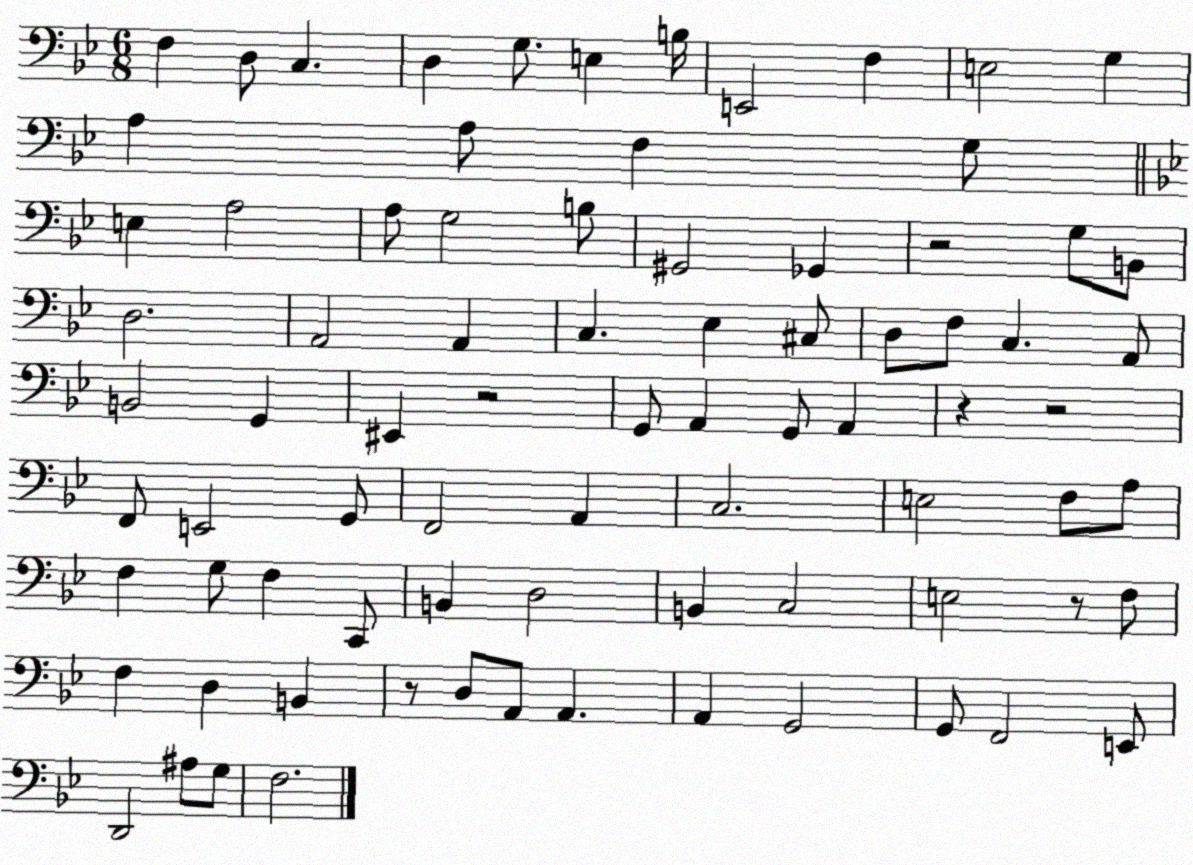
X:1
T:
M:6/8
L:1/8
K:Bb clef=bass
F,2 D, C,3 | D,2 G,3/2 =E,2 =B,/2 | =E,,4 F,2 | =E,4 G,2 |
A,2 A, F,2 G, ||
K:Gm clef=bass
=E,2 A,4 | A, G,4 =B, | ^G,,4 _G,,2 | z4 G, =B,, |
D,6 | A,,4 A,,2 | C,3 E,2 ^C, | D, F, C,3 A,, |
=B,,4 G,,2 | ^E,,2 z4 | G,, A,,2 G,, A,,2 | z2 z4 |
F,, =E,,4 G,, | F,,4 A,,2 | C,6 | =E,4 F, A, |
F,2 G, F,2 C,, | =B,,2 D,4 | =B,,2 C,4 | =E,4 z F, |
F,2 D,2 =B,,2 | z D, A,, A,,3 | A,,2 G,,4 | G,, F,,4 =E,, |
D,,4 ^A, G, | F,6 |]